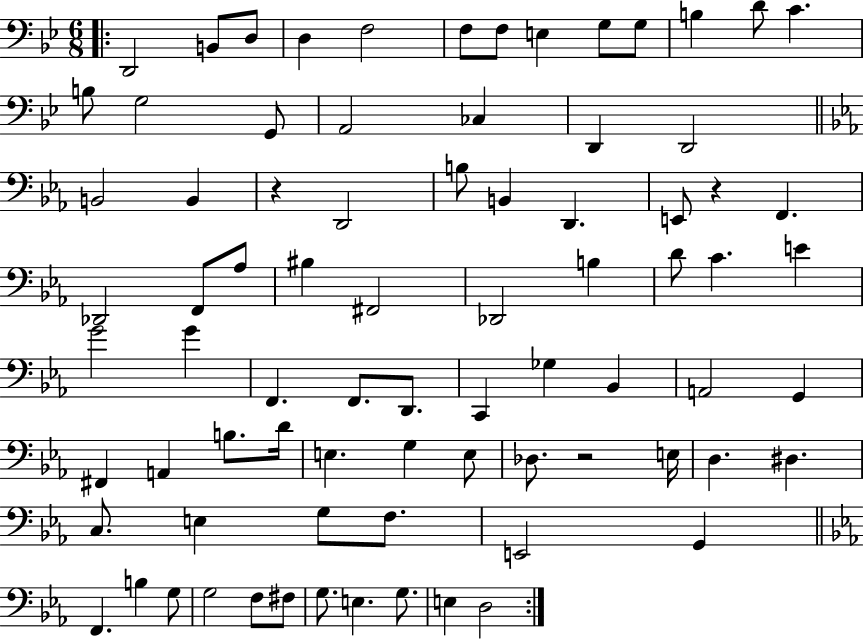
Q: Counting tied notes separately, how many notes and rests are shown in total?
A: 79